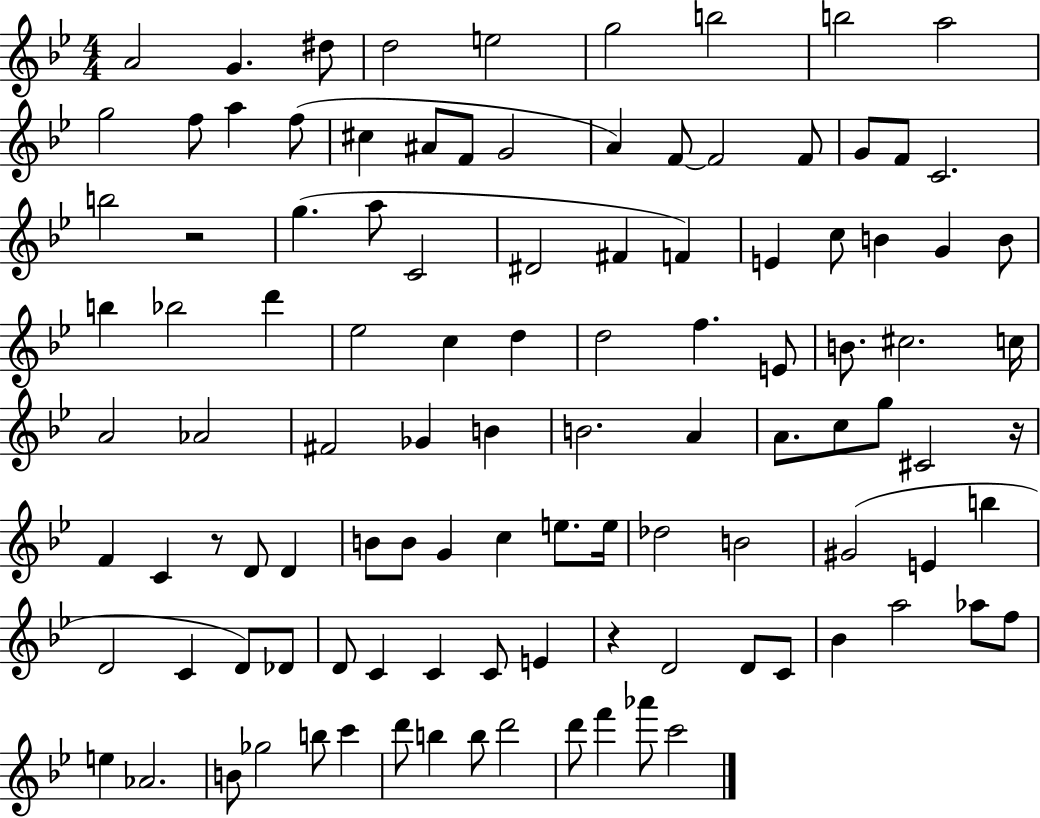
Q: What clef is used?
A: treble